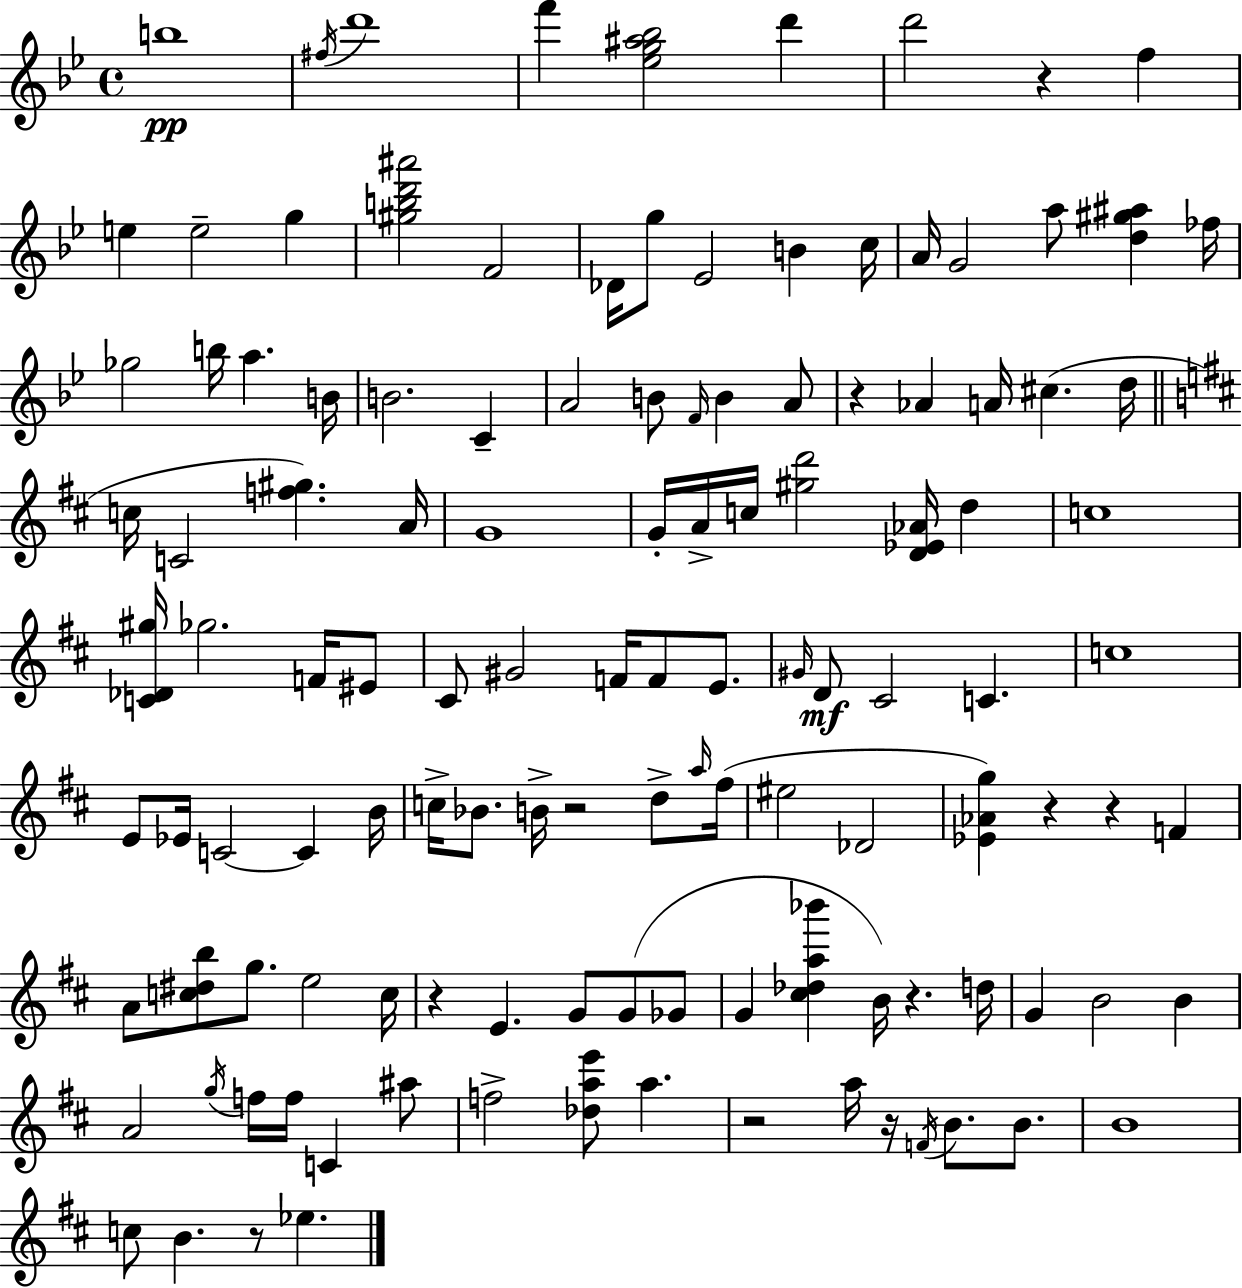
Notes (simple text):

B5/w {F#5/s} D6/w F6/q [Eb5,G5,A#5,Bb5]/h D6/q D6/h R/q F5/q E5/q E5/h G5/q [G#5,B5,D6,A#6]/h F4/h Db4/s G5/e Eb4/h B4/q C5/s A4/s G4/h A5/e [D5,G#5,A#5]/q Fb5/s Gb5/h B5/s A5/q. B4/s B4/h. C4/q A4/h B4/e {F4/s} B4/q A4/e R/q Ab4/q A4/s C#5/q. D5/s C5/s C4/h [F5,G#5]/q. A4/s G4/w G4/s A4/s C5/s [G#5,D6]/h [D4,Eb4,Ab4]/s D5/q C5/w [C4,Db4,G#5]/s Gb5/h. F4/s E#4/e C#4/e G#4/h F4/s F4/e E4/e. {G#4/s} D4/e C#4/h C4/q. C5/w E4/e Eb4/s C4/h C4/q B4/s C5/s Bb4/e. B4/s R/h D5/e {A5/s} F#5/s E#5/h Db4/h [Eb4,Ab4,G5]/q R/q R/q F4/q A4/e [C5,D#5,B5]/e G5/e. E5/h C5/s R/q E4/q. G4/e G4/e Gb4/e G4/q [C#5,Db5,A5,Bb6]/q B4/s R/q. D5/s G4/q B4/h B4/q A4/h {G5/s} F5/s F5/s C4/q A#5/e F5/h [Db5,A5,E6]/e A5/q. R/h A5/s R/s {F4/s} B4/e. B4/e. B4/w C5/e B4/q. R/e Eb5/q.